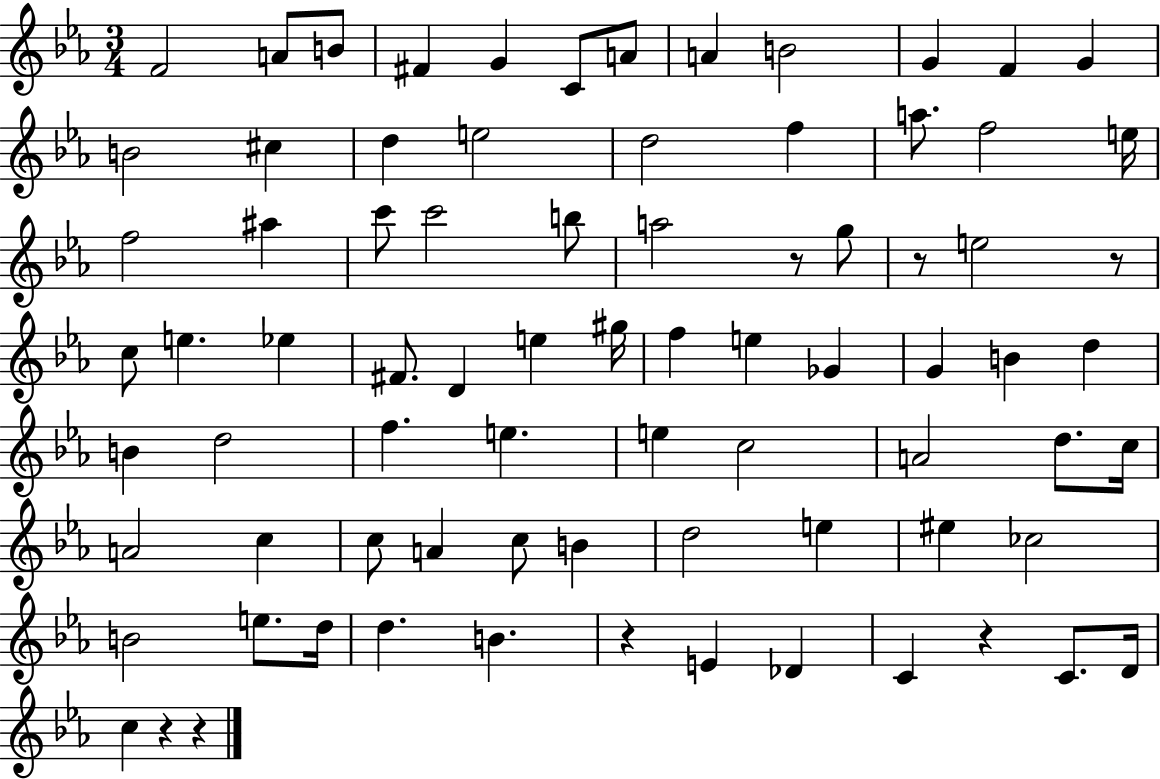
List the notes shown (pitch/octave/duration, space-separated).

F4/h A4/e B4/e F#4/q G4/q C4/e A4/e A4/q B4/h G4/q F4/q G4/q B4/h C#5/q D5/q E5/h D5/h F5/q A5/e. F5/h E5/s F5/h A#5/q C6/e C6/h B5/e A5/h R/e G5/e R/e E5/h R/e C5/e E5/q. Eb5/q F#4/e. D4/q E5/q G#5/s F5/q E5/q Gb4/q G4/q B4/q D5/q B4/q D5/h F5/q. E5/q. E5/q C5/h A4/h D5/e. C5/s A4/h C5/q C5/e A4/q C5/e B4/q D5/h E5/q E#5/q Cb5/h B4/h E5/e. D5/s D5/q. B4/q. R/q E4/q Db4/q C4/q R/q C4/e. D4/s C5/q R/q R/q